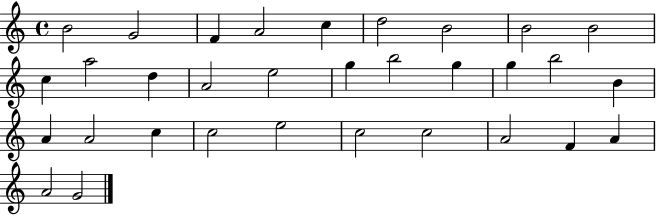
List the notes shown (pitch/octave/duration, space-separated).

B4/h G4/h F4/q A4/h C5/q D5/h B4/h B4/h B4/h C5/q A5/h D5/q A4/h E5/h G5/q B5/h G5/q G5/q B5/h B4/q A4/q A4/h C5/q C5/h E5/h C5/h C5/h A4/h F4/q A4/q A4/h G4/h